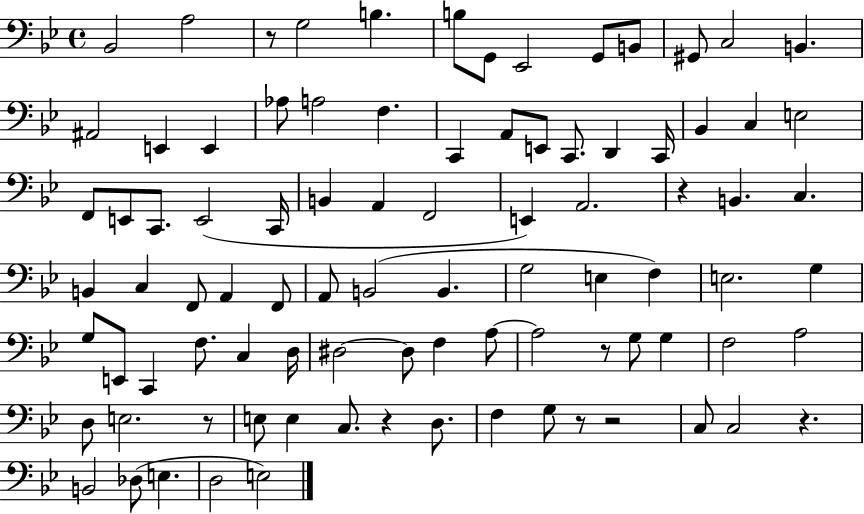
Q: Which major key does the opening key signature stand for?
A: Bb major